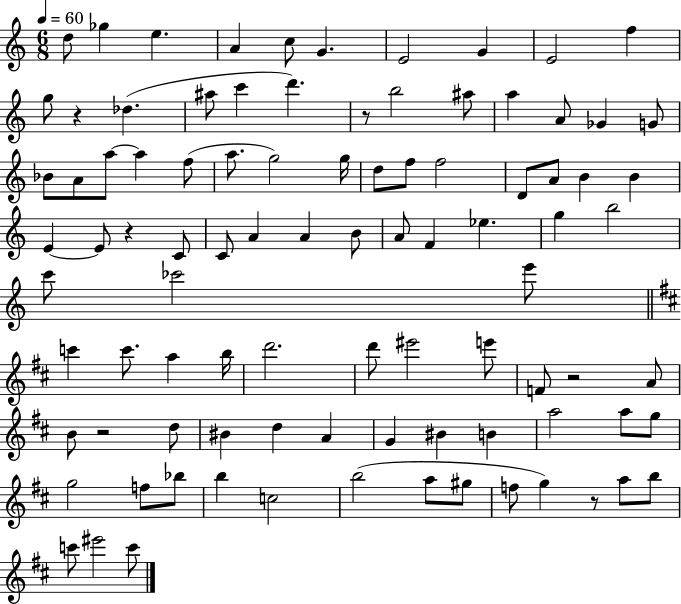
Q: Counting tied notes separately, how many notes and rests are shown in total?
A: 93